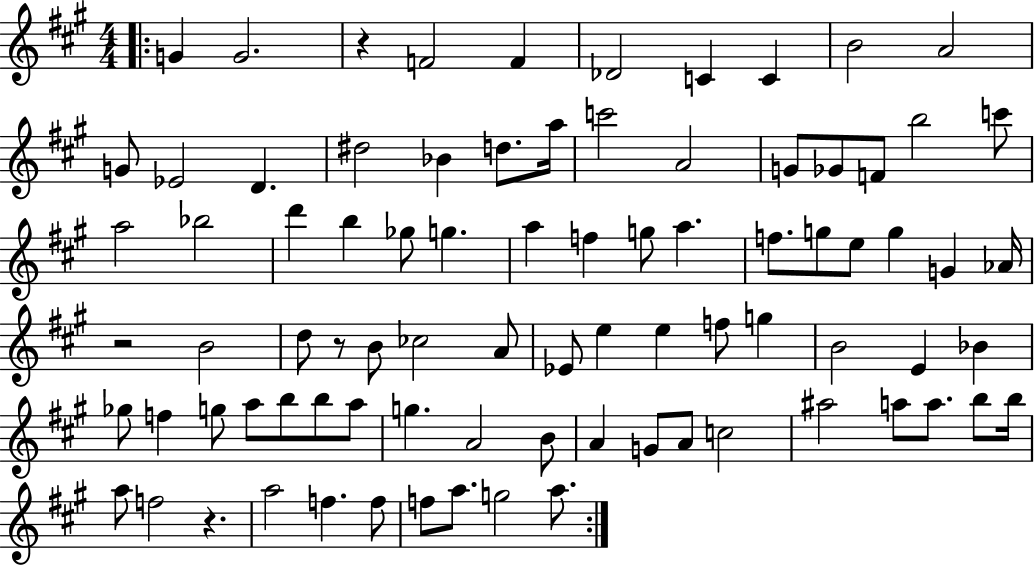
{
  \clef treble
  \numericTimeSignature
  \time 4/4
  \key a \major
  \repeat volta 2 { \bar ".|:" g'4 g'2. | r4 f'2 f'4 | des'2 c'4 c'4 | b'2 a'2 | \break g'8 ees'2 d'4. | dis''2 bes'4 d''8. a''16 | c'''2 a'2 | g'8 ges'8 f'8 b''2 c'''8 | \break a''2 bes''2 | d'''4 b''4 ges''8 g''4. | a''4 f''4 g''8 a''4. | f''8. g''8 e''8 g''4 g'4 aes'16 | \break r2 b'2 | d''8 r8 b'8 ces''2 a'8 | ees'8 e''4 e''4 f''8 g''4 | b'2 e'4 bes'4 | \break ges''8 f''4 g''8 a''8 b''8 b''8 a''8 | g''4. a'2 b'8 | a'4 g'8 a'8 c''2 | ais''2 a''8 a''8. b''8 b''16 | \break a''8 f''2 r4. | a''2 f''4. f''8 | f''8 a''8. g''2 a''8. | }
}